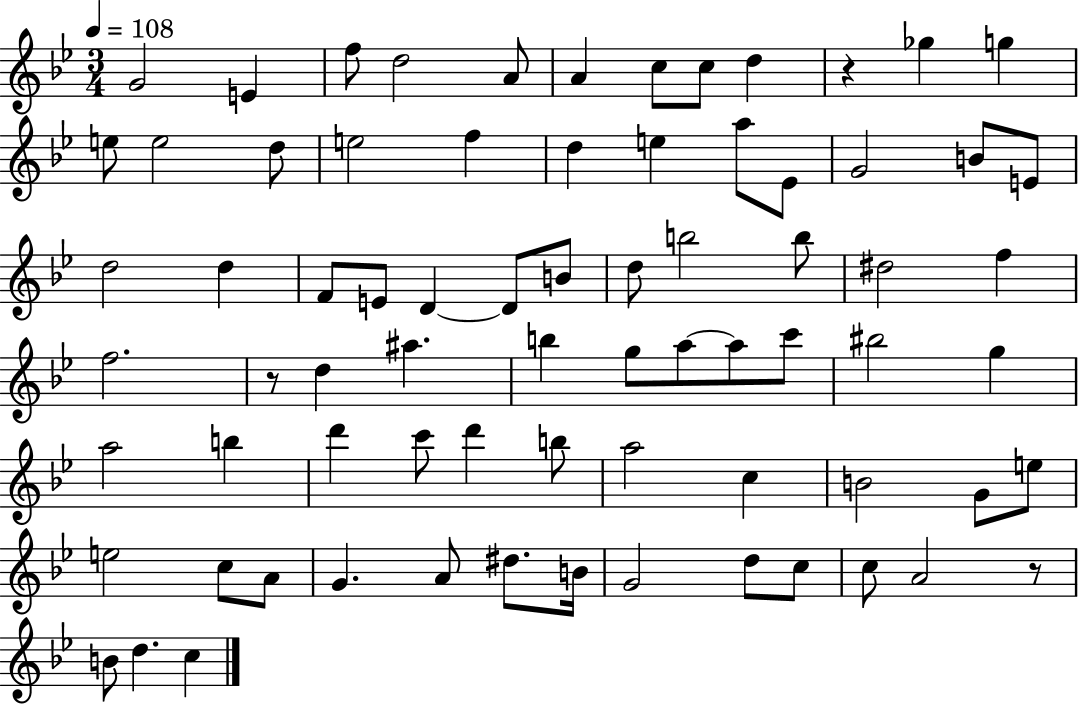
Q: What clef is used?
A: treble